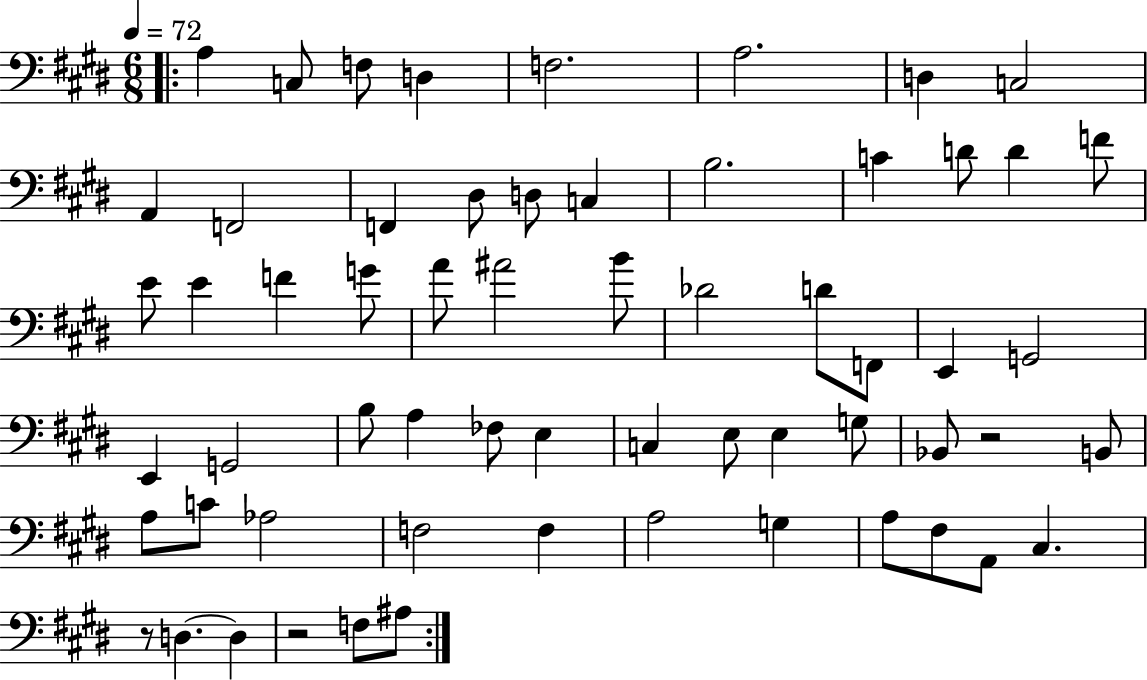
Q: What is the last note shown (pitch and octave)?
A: A#3